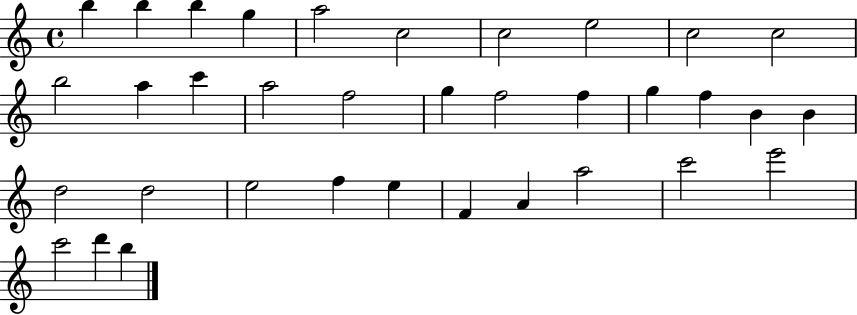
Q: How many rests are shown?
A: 0